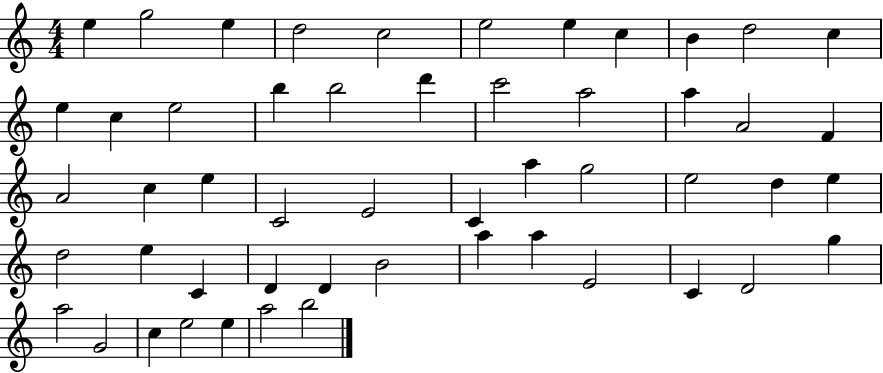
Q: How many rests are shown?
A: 0